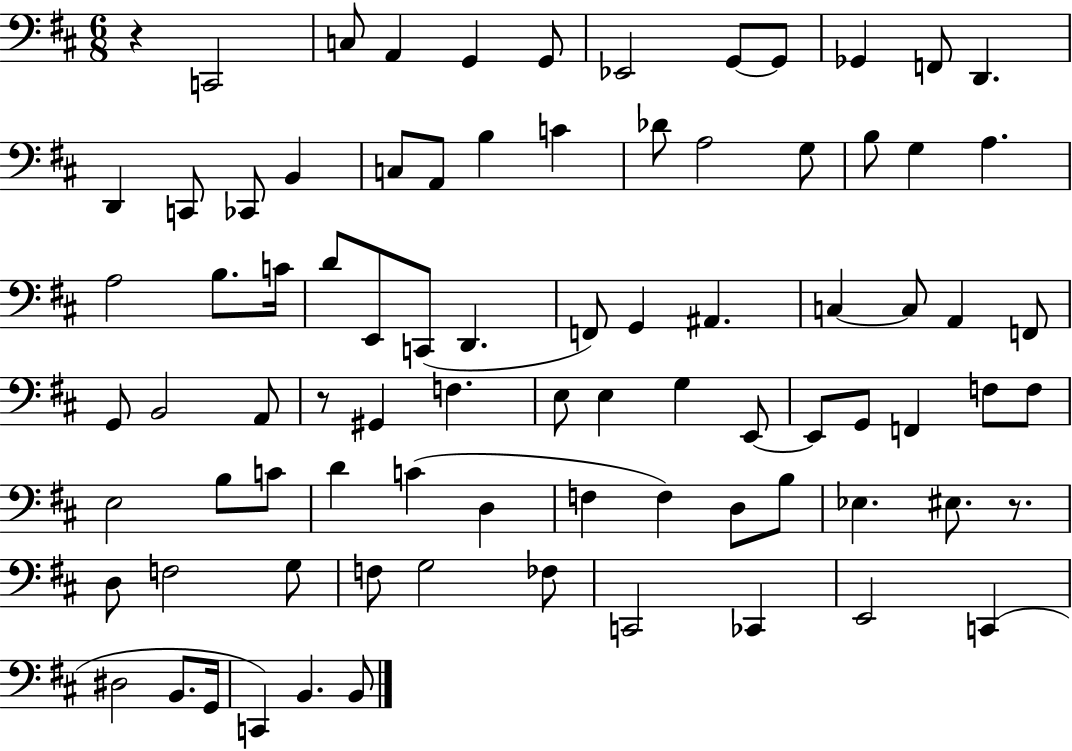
X:1
T:
M:6/8
L:1/8
K:D clef=bass
z2 =C,,4 | =C, A,,2 G,,2 G,, | _E,,4 G,,- G,, | _G,,2 =F,, D,,3 |
D,,2 =C,, _C,, B,,2 | =C, A,, B,2 =C2 | _D A,4 G, | B, G,2 A,3 |
A,4 B,3/2 =C/2 | D E,, (=C,, D,,3 | =F,,) G,,2 ^A,,3 | =C,2- =C, A,,2 =F,, |
G,, B,,4 A,, | z ^G,,2 =F,3 | E, E,2 G,2 E,,- | E,, G,, =F,,2 =F, =F, |
E,4 B, =C | D2 (=C2 D,2 | =F,2 =F,2) D, B, | _E,3 ^E,3/2 z3/2 |
D, =F,4 G, | =F, G,4 _F, | =C,,4 _C,,2 | E,,4 (=C,,2 |
^D,4 B,,3/2 G,,/2 | =C,,2) B,,3 B,, |]